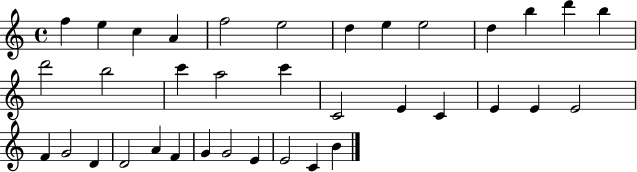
X:1
T:
M:C
L:1/8
K:C
f2 e2 c2 A2 | f4 e4 | d2 e2 e4 | d2 b2 d'2 b2 |
d'4 b4 | c'2 a4 c'2 | C4 E2 C2 | E2 E2 E4 |
F2 G4 D2 | D4 A2 F2 | G2 G4 E2 | E4 C2 B2 |]